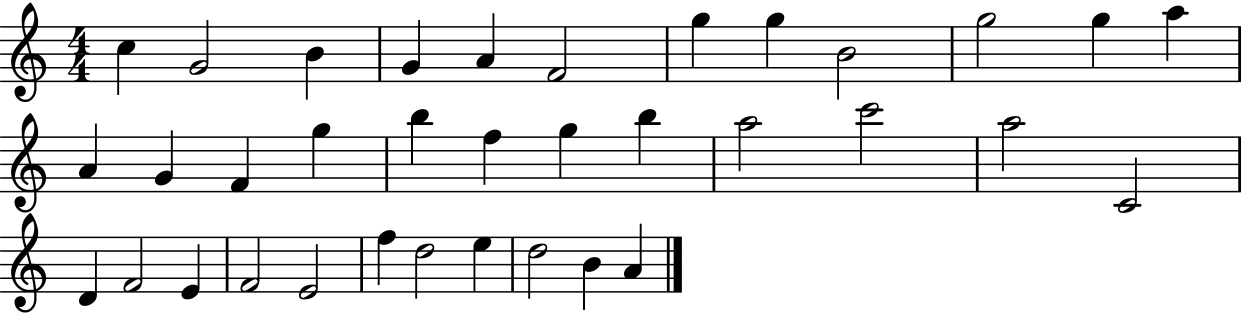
X:1
T:
M:4/4
L:1/8
K:C
c2 G4 B2 | G2 A2 F4 | g2 g2 B4 | g4 g2 a2 |
A2 G2 F2 g2 | b2 f2 g2 b2 | a4 c'4 | a4 C4 |
D2 F4 E2 | F4 E4 | f2 d4 e2 | d4 B2 A2 |]